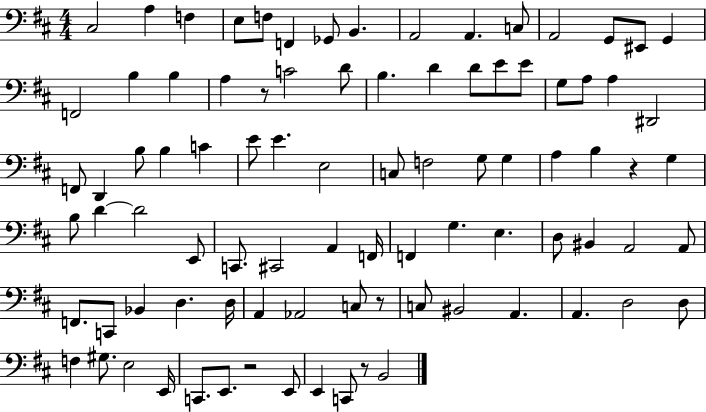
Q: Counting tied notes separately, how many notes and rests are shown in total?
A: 89